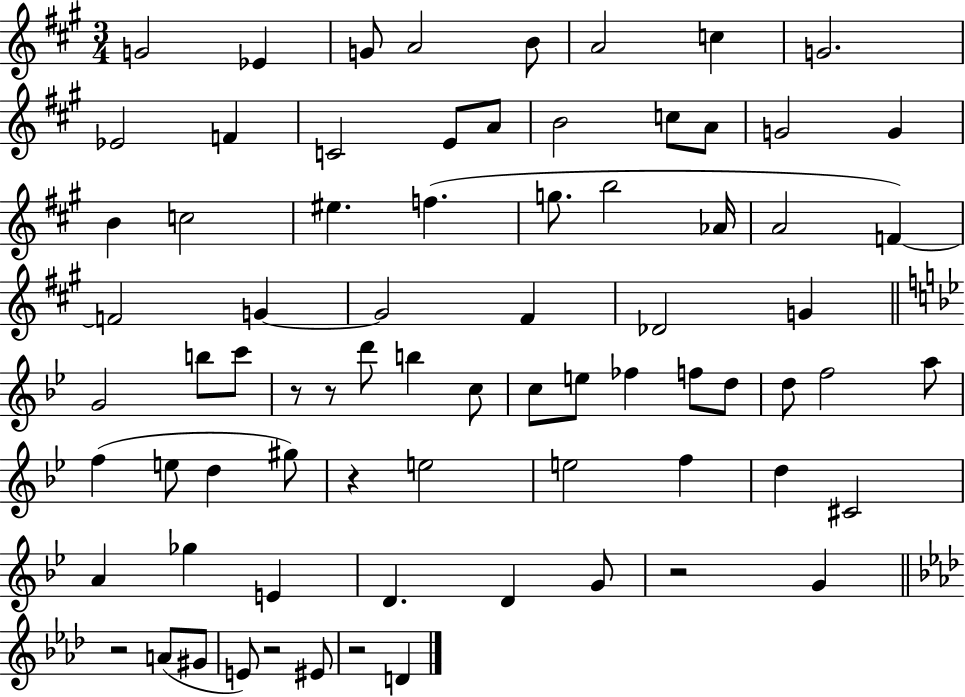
{
  \clef treble
  \numericTimeSignature
  \time 3/4
  \key a \major
  g'2 ees'4 | g'8 a'2 b'8 | a'2 c''4 | g'2. | \break ees'2 f'4 | c'2 e'8 a'8 | b'2 c''8 a'8 | g'2 g'4 | \break b'4 c''2 | eis''4. f''4.( | g''8. b''2 aes'16 | a'2 f'4~) | \break f'2 g'4~ | g'2 fis'4 | des'2 g'4 | \bar "||" \break \key bes \major g'2 b''8 c'''8 | r8 r8 d'''8 b''4 c''8 | c''8 e''8 fes''4 f''8 d''8 | d''8 f''2 a''8 | \break f''4( e''8 d''4 gis''8) | r4 e''2 | e''2 f''4 | d''4 cis'2 | \break a'4 ges''4 e'4 | d'4. d'4 g'8 | r2 g'4 | \bar "||" \break \key aes \major r2 a'8( gis'8 | e'8) r2 eis'8 | r2 d'4 | \bar "|."
}